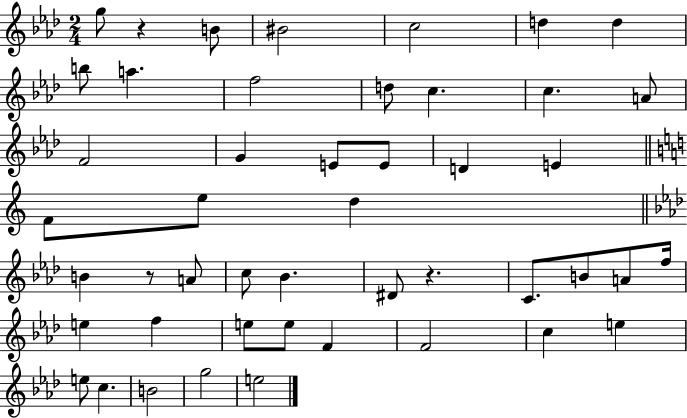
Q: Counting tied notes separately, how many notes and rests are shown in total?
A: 47